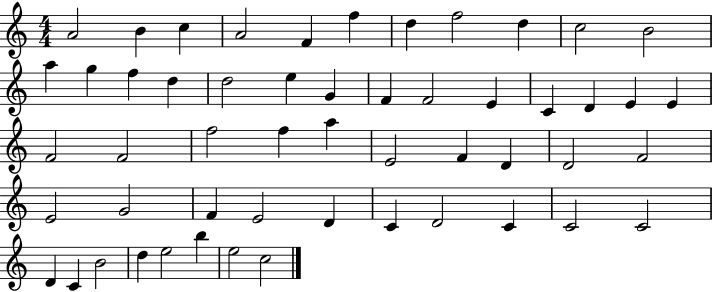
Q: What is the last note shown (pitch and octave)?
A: C5